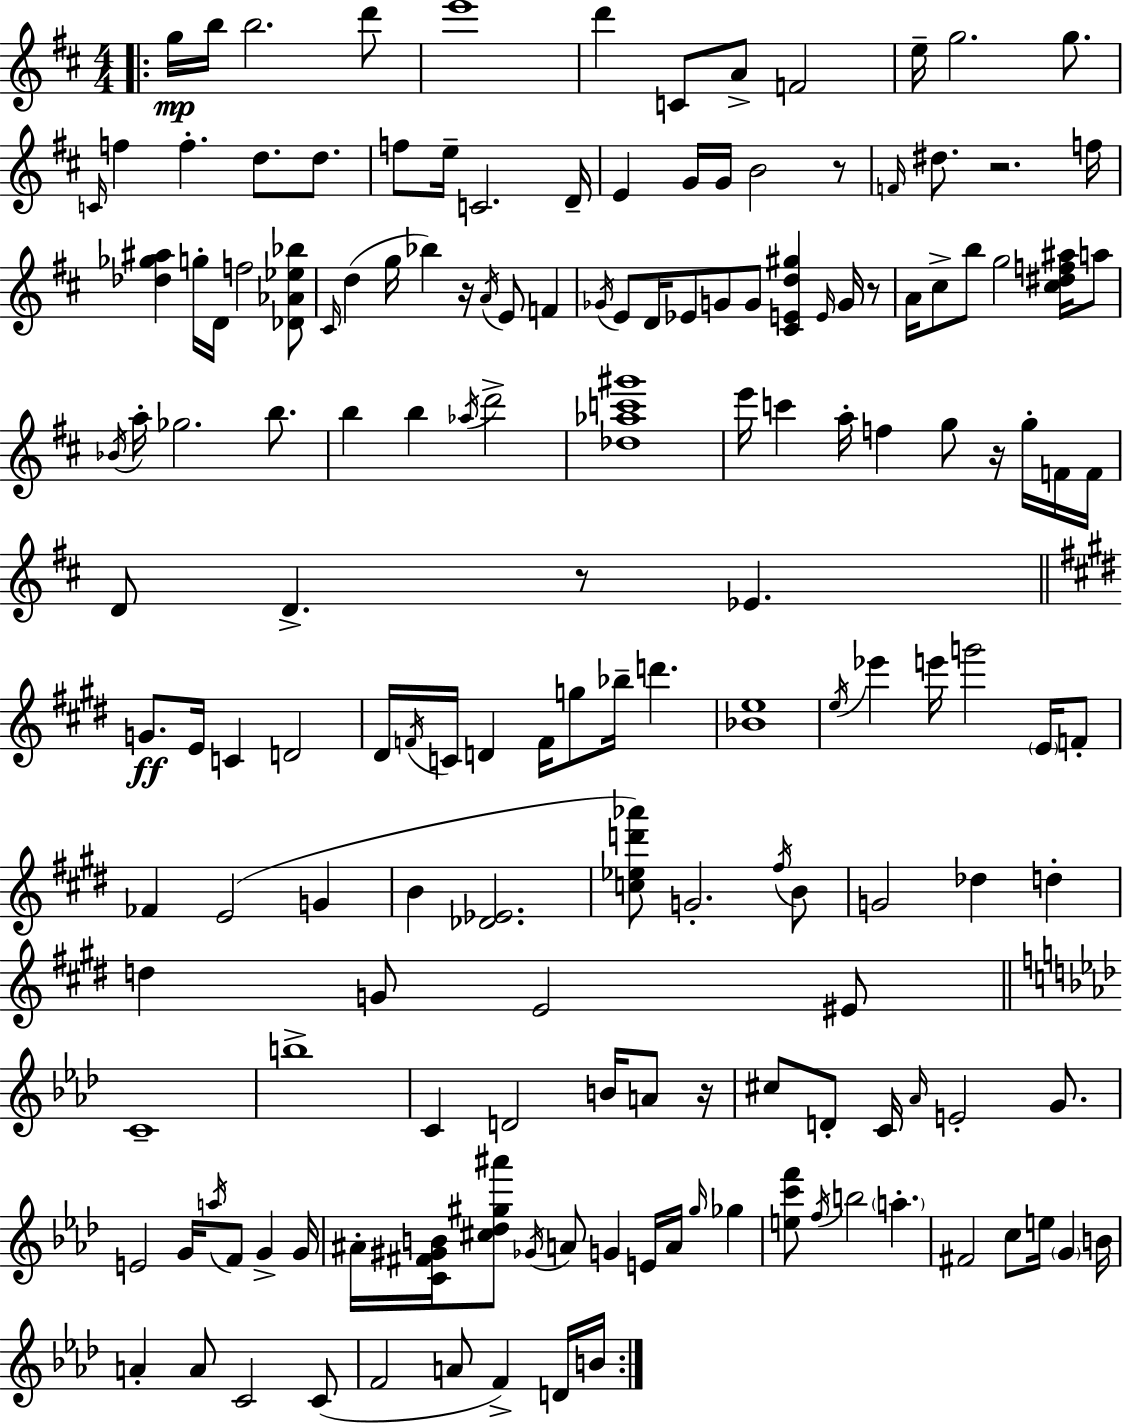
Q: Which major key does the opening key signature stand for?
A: D major